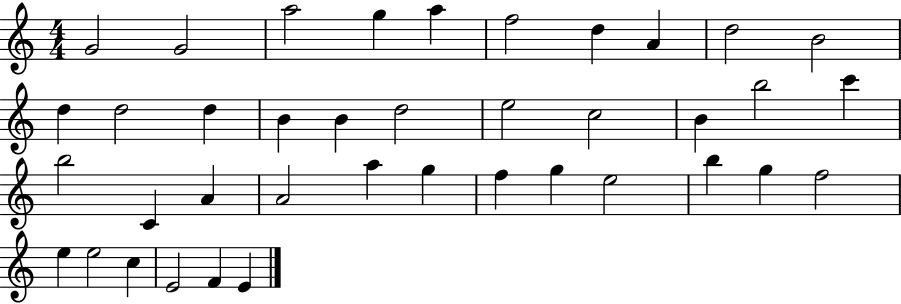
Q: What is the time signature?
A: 4/4